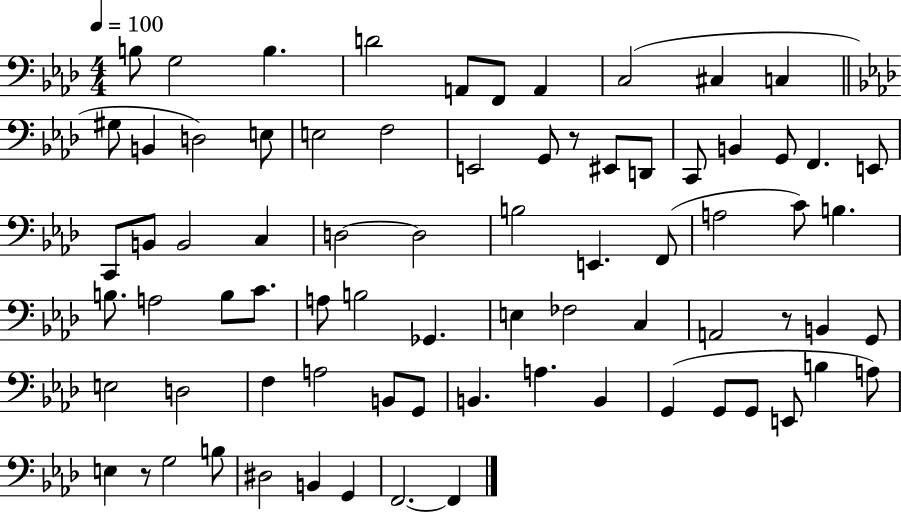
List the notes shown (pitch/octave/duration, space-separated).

B3/e G3/h B3/q. D4/h A2/e F2/e A2/q C3/h C#3/q C3/q G#3/e B2/q D3/h E3/e E3/h F3/h E2/h G2/e R/e E#2/e D2/e C2/e B2/q G2/e F2/q. E2/e C2/e B2/e B2/h C3/q D3/h D3/h B3/h E2/q. F2/e A3/h C4/e B3/q. B3/e. A3/h B3/e C4/e. A3/e B3/h Gb2/q. E3/q Fb3/h C3/q A2/h R/e B2/q G2/e E3/h D3/h F3/q A3/h B2/e G2/e B2/q. A3/q. B2/q G2/q G2/e G2/e E2/e B3/q A3/e E3/q R/e G3/h B3/e D#3/h B2/q G2/q F2/h. F2/q